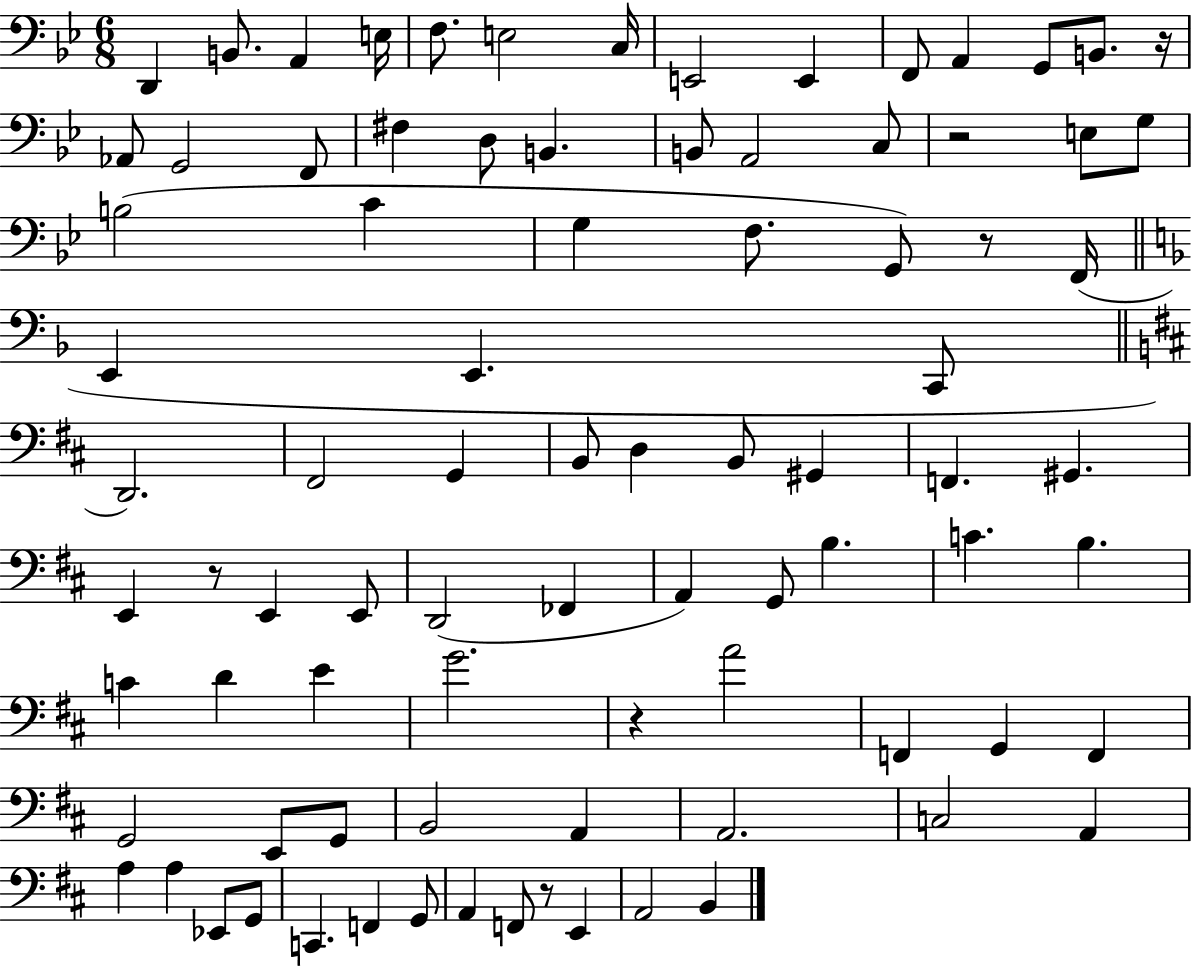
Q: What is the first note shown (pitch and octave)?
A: D2